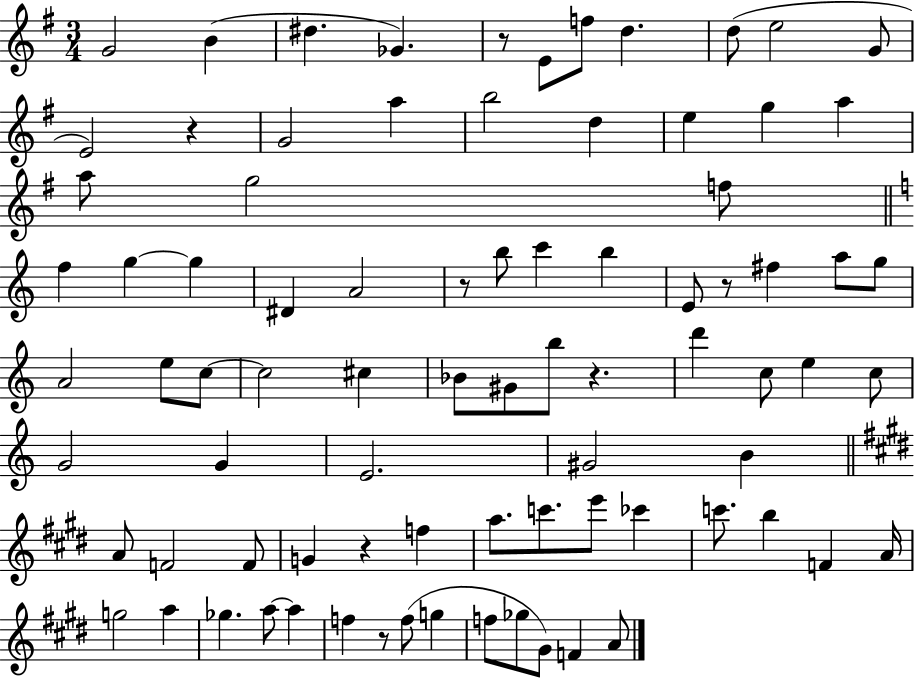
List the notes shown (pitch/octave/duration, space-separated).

G4/h B4/q D#5/q. Gb4/q. R/e E4/e F5/e D5/q. D5/e E5/h G4/e E4/h R/q G4/h A5/q B5/h D5/q E5/q G5/q A5/q A5/e G5/h F5/e F5/q G5/q G5/q D#4/q A4/h R/e B5/e C6/q B5/q E4/e R/e F#5/q A5/e G5/e A4/h E5/e C5/e C5/h C#5/q Bb4/e G#4/e B5/e R/q. D6/q C5/e E5/q C5/e G4/h G4/q E4/h. G#4/h B4/q A4/e F4/h F4/e G4/q R/q F5/q A5/e. C6/e. E6/e Cb6/q C6/e. B5/q F4/q A4/s G5/h A5/q Gb5/q. A5/e A5/q F5/q R/e F5/e G5/q F5/e Gb5/e G#4/e F4/q A4/e